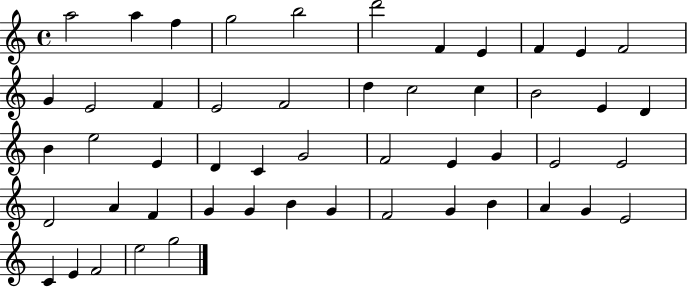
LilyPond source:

{
  \clef treble
  \time 4/4
  \defaultTimeSignature
  \key c \major
  a''2 a''4 f''4 | g''2 b''2 | d'''2 f'4 e'4 | f'4 e'4 f'2 | \break g'4 e'2 f'4 | e'2 f'2 | d''4 c''2 c''4 | b'2 e'4 d'4 | \break b'4 e''2 e'4 | d'4 c'4 g'2 | f'2 e'4 g'4 | e'2 e'2 | \break d'2 a'4 f'4 | g'4 g'4 b'4 g'4 | f'2 g'4 b'4 | a'4 g'4 e'2 | \break c'4 e'4 f'2 | e''2 g''2 | \bar "|."
}